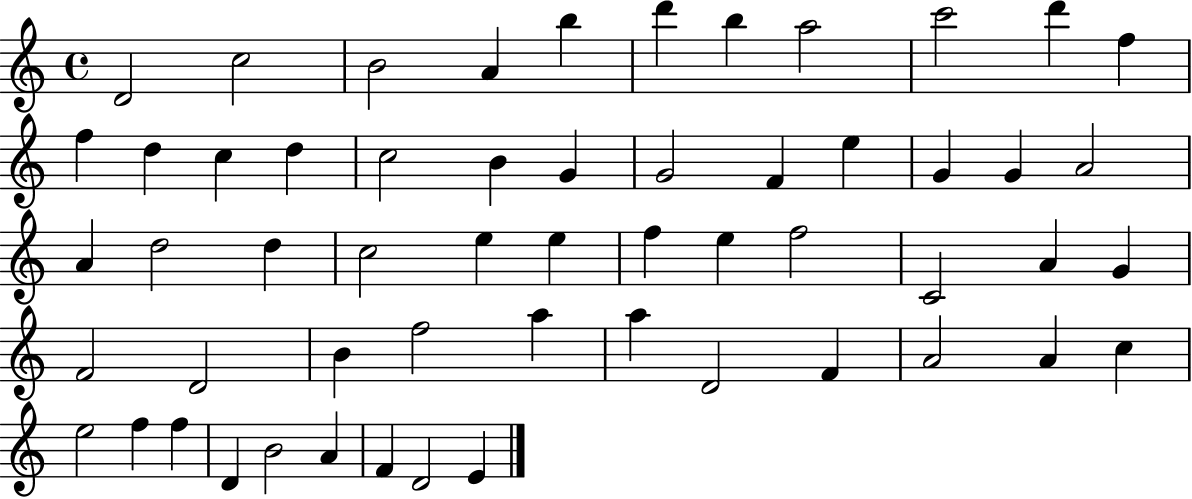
D4/h C5/h B4/h A4/q B5/q D6/q B5/q A5/h C6/h D6/q F5/q F5/q D5/q C5/q D5/q C5/h B4/q G4/q G4/h F4/q E5/q G4/q G4/q A4/h A4/q D5/h D5/q C5/h E5/q E5/q F5/q E5/q F5/h C4/h A4/q G4/q F4/h D4/h B4/q F5/h A5/q A5/q D4/h F4/q A4/h A4/q C5/q E5/h F5/q F5/q D4/q B4/h A4/q F4/q D4/h E4/q